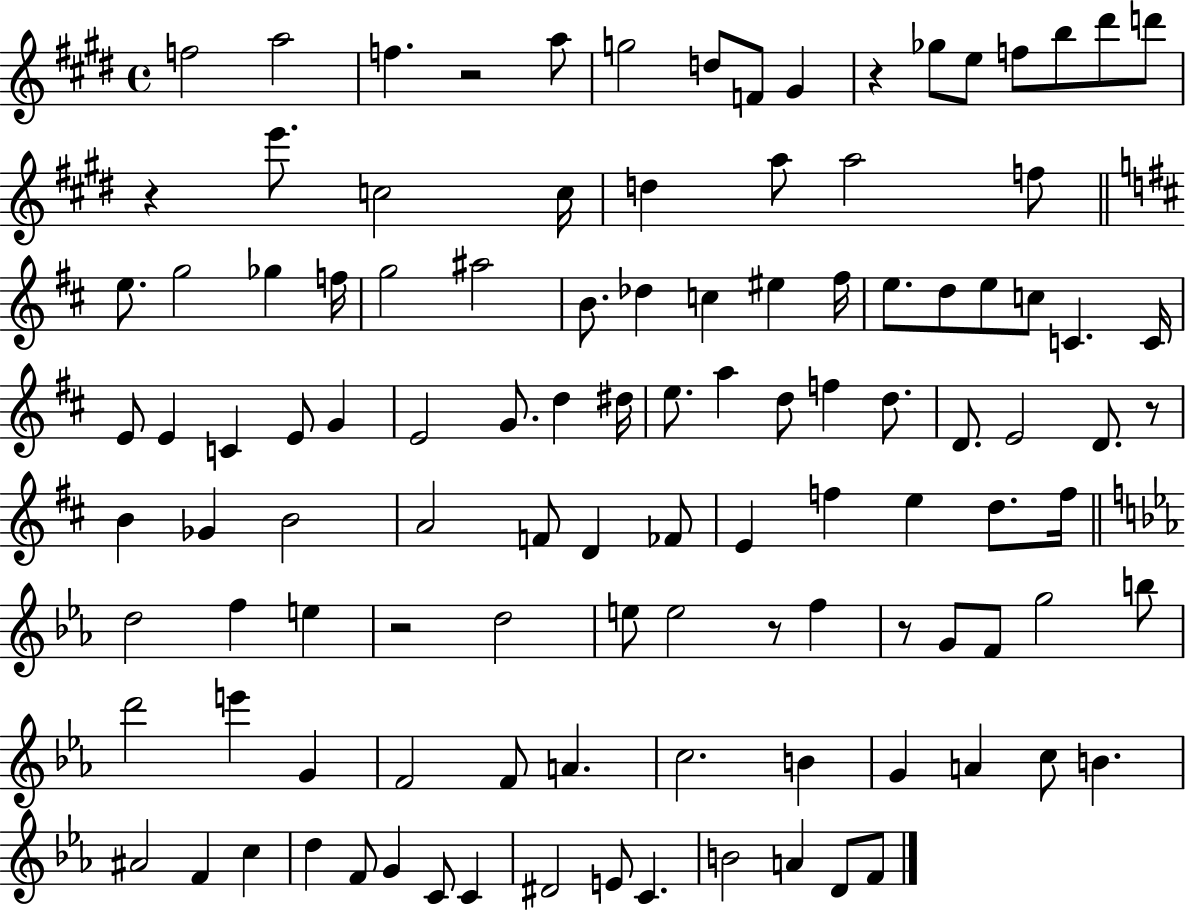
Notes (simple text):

F5/h A5/h F5/q. R/h A5/e G5/h D5/e F4/e G#4/q R/q Gb5/e E5/e F5/e B5/e D#6/e D6/e R/q E6/e. C5/h C5/s D5/q A5/e A5/h F5/e E5/e. G5/h Gb5/q F5/s G5/h A#5/h B4/e. Db5/q C5/q E#5/q F#5/s E5/e. D5/e E5/e C5/e C4/q. C4/s E4/e E4/q C4/q E4/e G4/q E4/h G4/e. D5/q D#5/s E5/e. A5/q D5/e F5/q D5/e. D4/e. E4/h D4/e. R/e B4/q Gb4/q B4/h A4/h F4/e D4/q Fb4/e E4/q F5/q E5/q D5/e. F5/s D5/h F5/q E5/q R/h D5/h E5/e E5/h R/e F5/q R/e G4/e F4/e G5/h B5/e D6/h E6/q G4/q F4/h F4/e A4/q. C5/h. B4/q G4/q A4/q C5/e B4/q. A#4/h F4/q C5/q D5/q F4/e G4/q C4/e C4/q D#4/h E4/e C4/q. B4/h A4/q D4/e F4/e